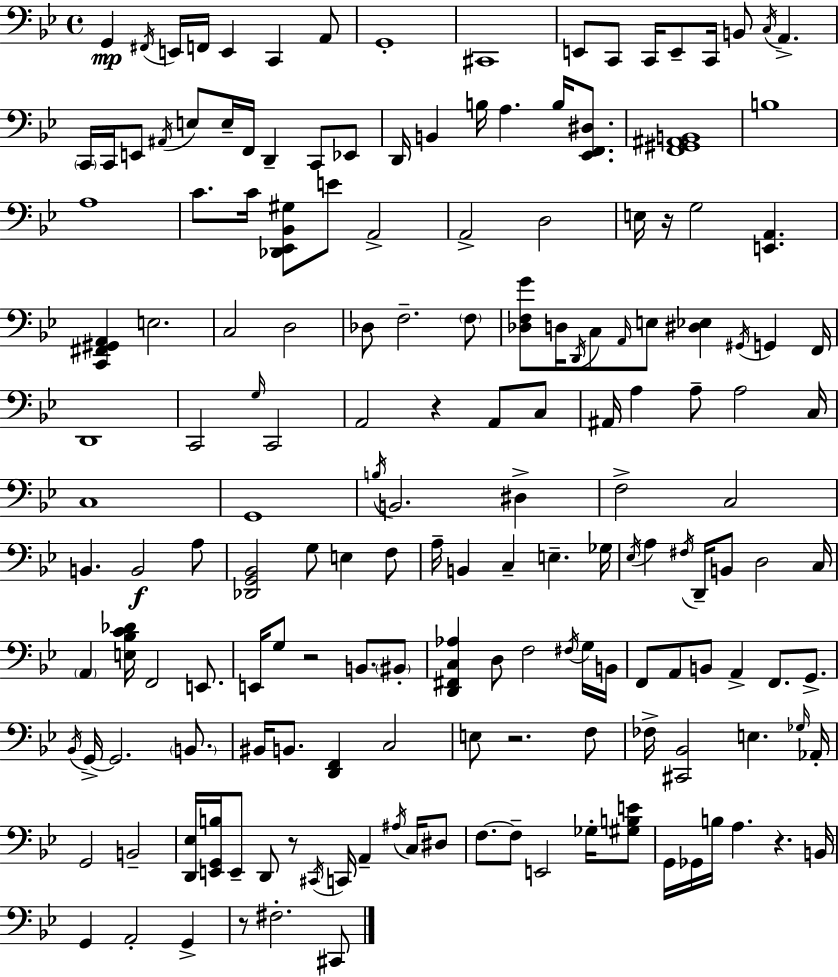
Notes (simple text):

G2/q {F#2/s} E2/s F2/s E2/q C2/q A2/e G2/w C#2/w E2/e C2/e C2/s E2/e C2/s B2/e {C3/s} A2/q. C2/s C2/s E2/e {A#2/s} E3/e E3/s F2/s D2/q C2/e Eb2/e D2/s B2/q B3/s A3/q. B3/s [Eb2,F2,D#3]/e. [F2,G#2,A#2,B2]/w B3/w A3/w C4/e. C4/s [Db2,Eb2,Bb2,G#3]/e E4/e A2/h A2/h D3/h E3/s R/s G3/h [E2,A2]/q. [C2,F#2,G#2,A2]/q E3/h. C3/h D3/h Db3/e F3/h. F3/e [Db3,F3,G4]/e D3/s {D2/s} C3/e {A2/s} E3/e [D#3,Eb3]/q {G#2/s} G2/q F2/s D2/w C2/h {G3/s} C2/h A2/h R/q A2/e C3/e A#2/s A3/q A3/e A3/h C3/s C3/w G2/w {B3/s} B2/h. D#3/q F3/h C3/h B2/q. B2/h A3/e [Db2,G2,Bb2]/h G3/e E3/q F3/e A3/s B2/q C3/q E3/q. Gb3/s {Eb3/s} A3/q {F#3/s} D2/s B2/e D3/h C3/s A2/q [E3,Bb3,C4,Db4]/s F2/h E2/e. E2/s G3/e R/h B2/e. B#2/e [D2,F#2,C3,Ab3]/q D3/e F3/h {F#3/s} G3/s B2/s F2/e A2/e B2/e A2/q F2/e. G2/e. {Bb2/s} G2/s G2/h. B2/e. B#2/s B2/e. [D2,F2]/q C3/h E3/e R/h. F3/e Fb3/s [C#2,Bb2]/h E3/q. {Gb3/s} Ab2/s G2/h B2/h [D2,Eb3]/s [E2,G2,B3]/s E2/e D2/e R/e {C#2/s} C2/s A2/q {A#3/s} C3/s D#3/e F3/e. F3/e E2/h Gb3/s [G#3,B3,E4]/e G2/s Gb2/s B3/s A3/q. R/q. B2/s G2/q A2/h G2/q R/e F#3/h. C#2/e